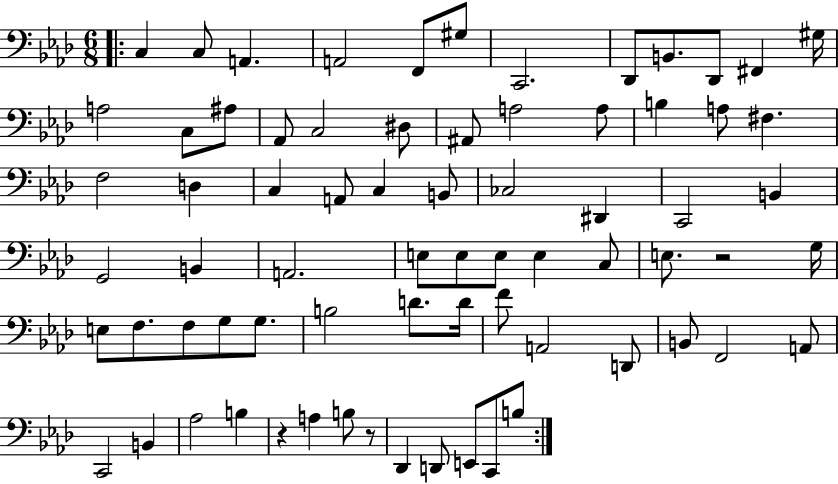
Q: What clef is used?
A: bass